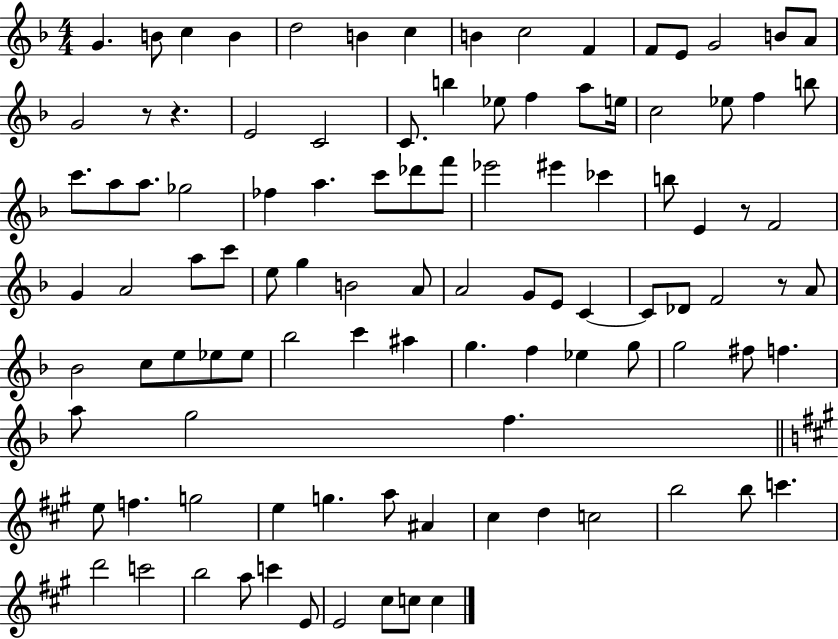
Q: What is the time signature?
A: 4/4